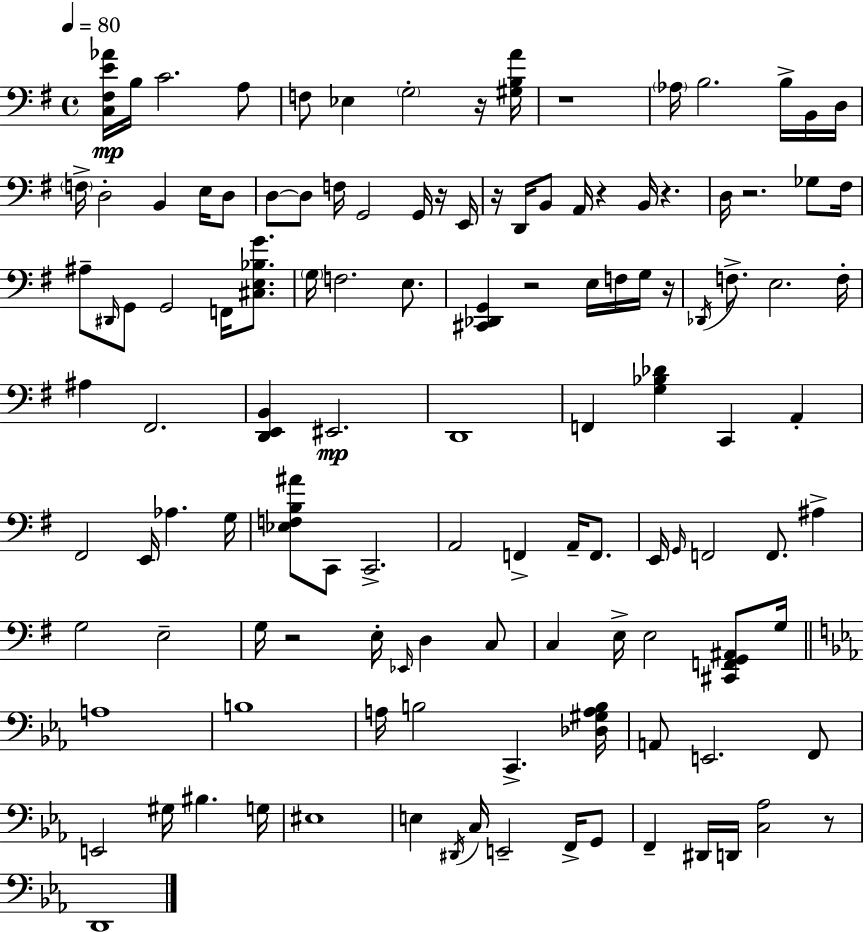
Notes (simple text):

[C3,F#3,E4,Ab4]/s B3/s C4/h. A3/e F3/e Eb3/q G3/h R/s [G#3,B3,A4]/s R/w Ab3/s B3/h. B3/s B2/s D3/s F3/s D3/h B2/q E3/s D3/e D3/e D3/e F3/s G2/h G2/s R/s E2/s R/s D2/s B2/e A2/s R/q B2/s R/q. D3/s R/h. Gb3/e F#3/s A#3/e {D#2/s} G2/e G2/h F2/s [C#3,E3,Bb3,G4]/e. G3/s F3/h. E3/e. [C#2,Db2,G2]/q R/h E3/s F3/s G3/s R/s {Db2/s} F3/e. E3/h. F3/s A#3/q F#2/h. [D2,E2,B2]/q E#2/h. D2/w F2/q [G3,Bb3,Db4]/q C2/q A2/q F#2/h E2/s Ab3/q. G3/s [Eb3,F3,B3,A#4]/e C2/e C2/h. A2/h F2/q A2/s F2/e. E2/s {G2/s} F2/h F2/e. A#3/q G3/h E3/h G3/s R/h E3/s {Eb2/s} D3/q C3/e C3/q E3/s E3/h [C#2,F2,G2,A#2]/e G3/s A3/w B3/w A3/s B3/h C2/q. [Db3,G#3,A3,B3]/s A2/e E2/h. F2/e E2/h G#3/s B#3/q. G3/s E#3/w E3/q {D#2/s} C3/s E2/h F2/s G2/e F2/q D#2/s D2/s [C3,Ab3]/h R/e D2/w